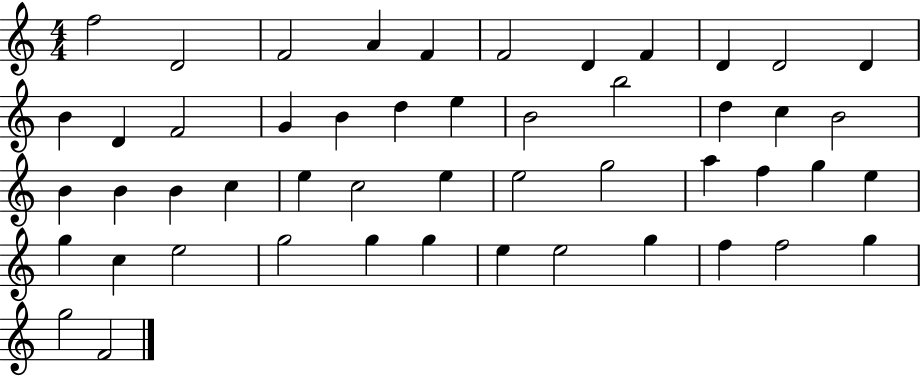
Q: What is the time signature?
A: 4/4